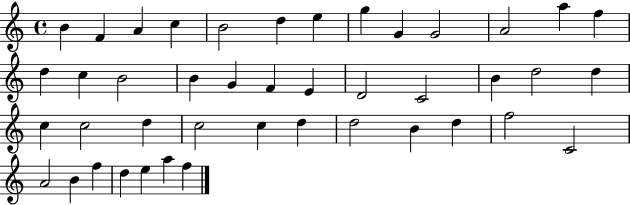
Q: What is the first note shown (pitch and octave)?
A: B4